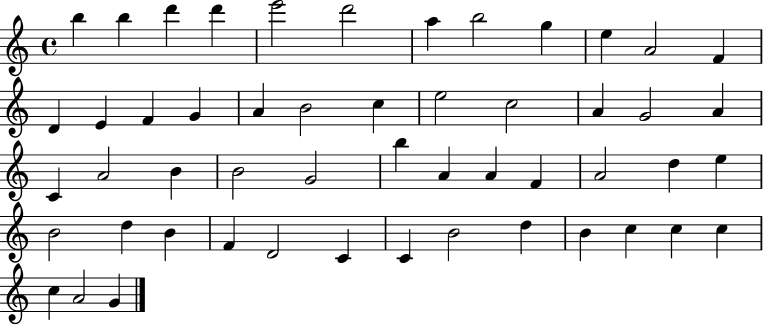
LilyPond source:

{
  \clef treble
  \time 4/4
  \defaultTimeSignature
  \key c \major
  b''4 b''4 d'''4 d'''4 | e'''2 d'''2 | a''4 b''2 g''4 | e''4 a'2 f'4 | \break d'4 e'4 f'4 g'4 | a'4 b'2 c''4 | e''2 c''2 | a'4 g'2 a'4 | \break c'4 a'2 b'4 | b'2 g'2 | b''4 a'4 a'4 f'4 | a'2 d''4 e''4 | \break b'2 d''4 b'4 | f'4 d'2 c'4 | c'4 b'2 d''4 | b'4 c''4 c''4 c''4 | \break c''4 a'2 g'4 | \bar "|."
}